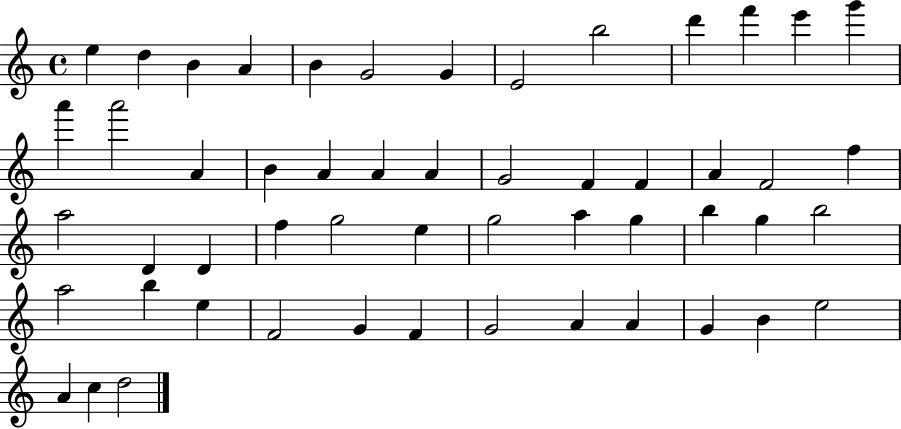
X:1
T:
M:C
L:1/8
K:C
e2 d2 B2 A2 | B2 G4 G2 | E4 b4 | d'2 f'2 e'2 g'2 |
a'2 a'4 A2 | B2 A2 A2 A2 | G4 F2 F2 | A2 F4 f2 |
a4 D2 D2 | f2 g4 e2 | g4 a2 g2 | b2 g2 b4 |
a4 b2 e2 | F4 G2 F2 | G4 A2 A2 | G2 B2 e4 |
A2 c2 d4 |]